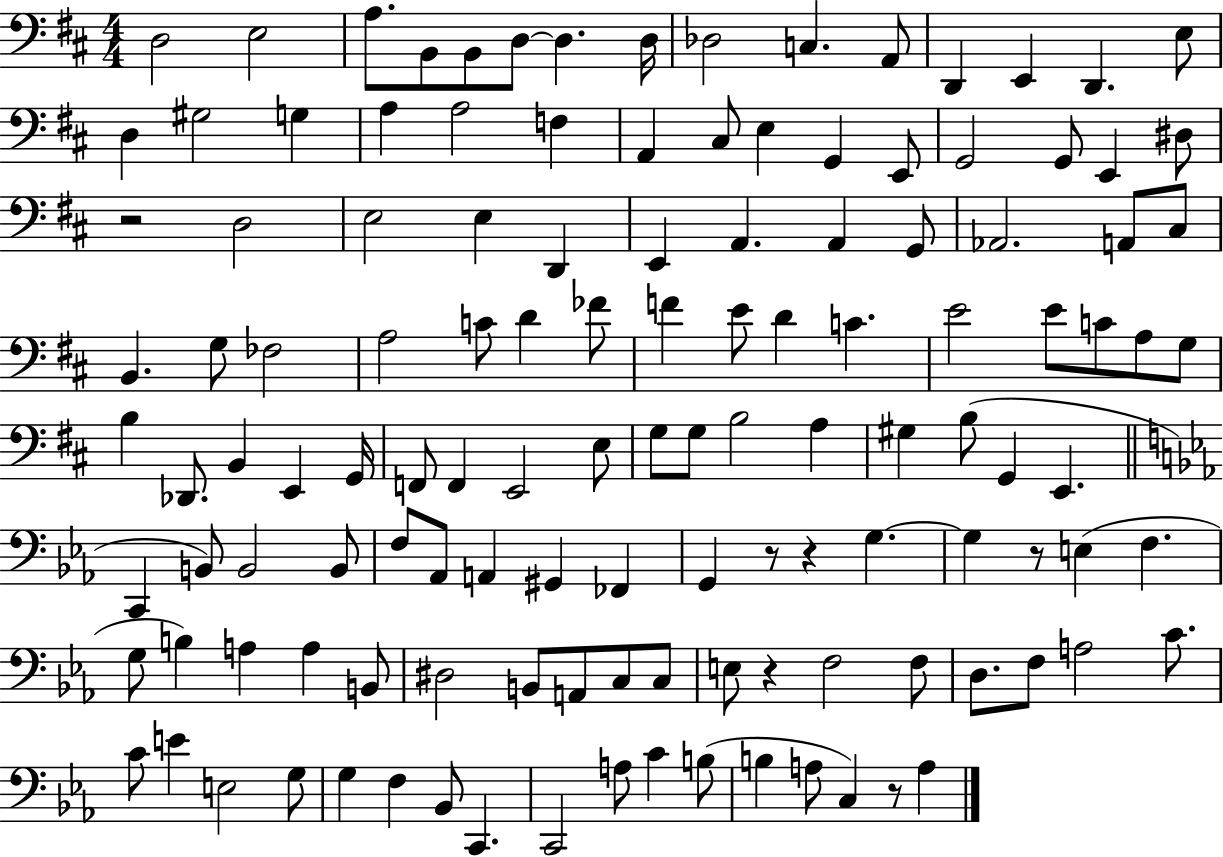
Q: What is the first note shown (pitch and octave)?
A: D3